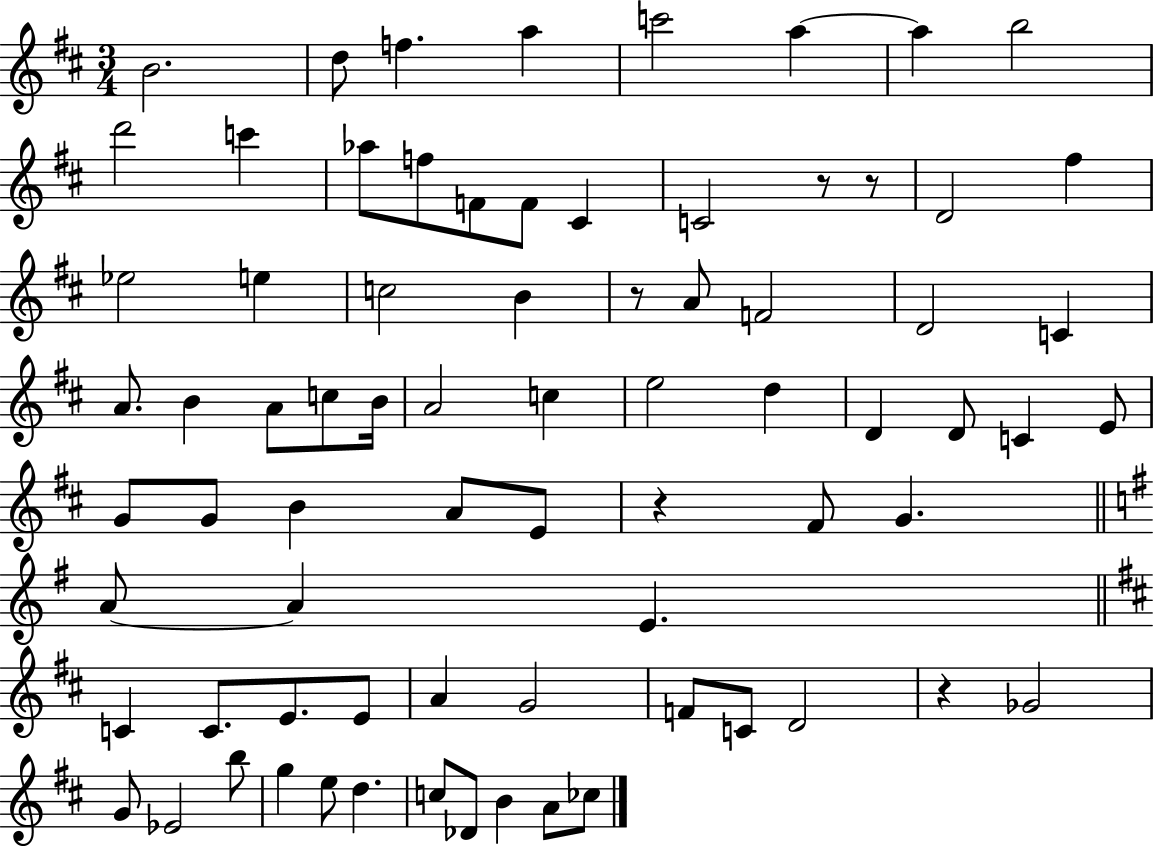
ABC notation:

X:1
T:
M:3/4
L:1/8
K:D
B6 | d =f3 a2 | =c'4 a2- | a2 b4 |
d'4 =c'2 | _a =f =F =F C2 | =C4 z z | D4 f2 |
_e4 =e2 | =c4 B2 | z A =F4 | D4 =C2 |
A3/2 B2 A =c B/2 | A4 =c2 | e4 d2 | D2 D =C2 E |
G G B2 A E | z2 F G3 ||
K:G
A- A2 E3 ||
K:D
=C2 =C3/2 E3/2 E | A2 G4 | =F =C D4 | z2 _G4 |
G _E4 b | g2 e d3 | =c _D B2 A _c |]